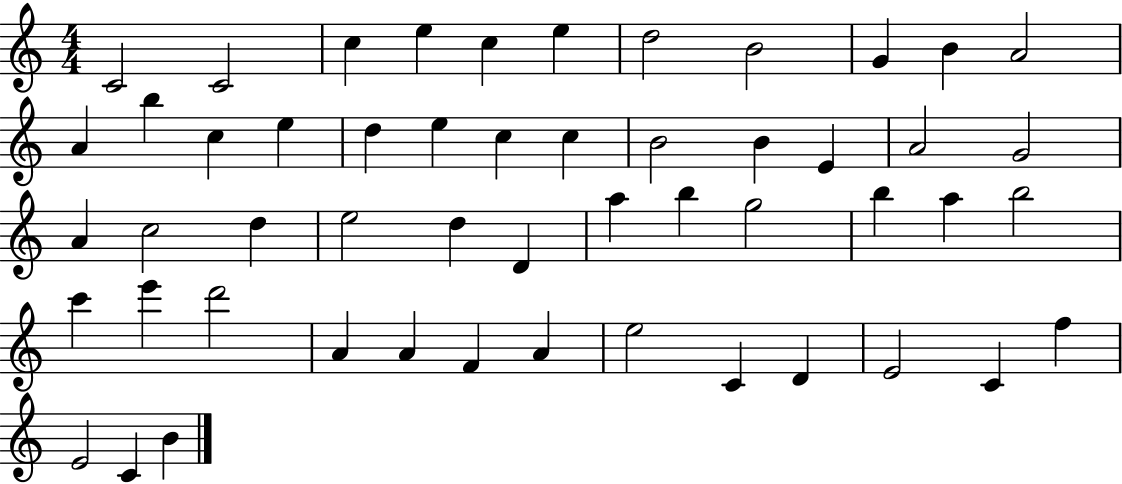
{
  \clef treble
  \numericTimeSignature
  \time 4/4
  \key c \major
  c'2 c'2 | c''4 e''4 c''4 e''4 | d''2 b'2 | g'4 b'4 a'2 | \break a'4 b''4 c''4 e''4 | d''4 e''4 c''4 c''4 | b'2 b'4 e'4 | a'2 g'2 | \break a'4 c''2 d''4 | e''2 d''4 d'4 | a''4 b''4 g''2 | b''4 a''4 b''2 | \break c'''4 e'''4 d'''2 | a'4 a'4 f'4 a'4 | e''2 c'4 d'4 | e'2 c'4 f''4 | \break e'2 c'4 b'4 | \bar "|."
}